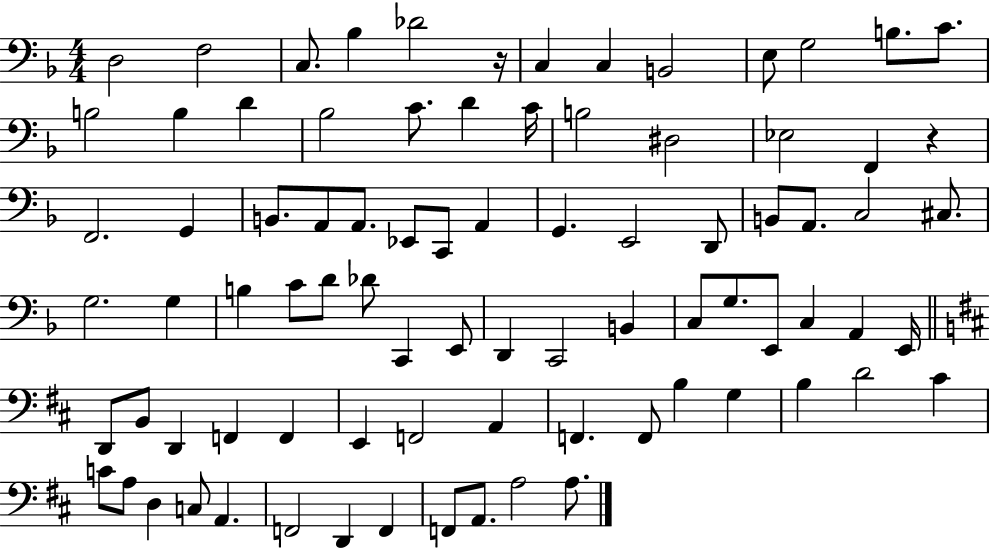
X:1
T:
M:4/4
L:1/8
K:F clef=bass
D,4 F,4 | C,3/2 B,2 _D4 z/2 | C,2 C,2 =B,,4 | E, G,4 =B,3/2 C3/2 |
=B,4 =B,2 D2 | B,4 C3/2 D2 C/2 | =B,4 ^D,4 | _E,4 F,,2 z2 |
F,,6 G,,2 | =B,,3/2 A,, A,,3/2 _E,, C,, A,,2 | G,,3 E,,4 D,, | =B,, A,,3/2 C,4 ^C,3/2 |
G,6 G,2 | =B,2 C D _D C,,2 E,, | D,,2 C,,4 =B,,2 | C, G,3/2 E,, C,2 A,,2 E,,/2 ||
K:Bm clef=bass
D,, B,, D,,2 =F,,2 =F,,2 | E,,2 =F,,4 A,,2 | =F,,3 =F,, B,2 G,2 | B,2 D4 C2 |
=C A, D,2 =C, A,,3 | =F,,4 D,,2 =F,,2 | =F,, A,,3/2 A,4 A,3/2 |]